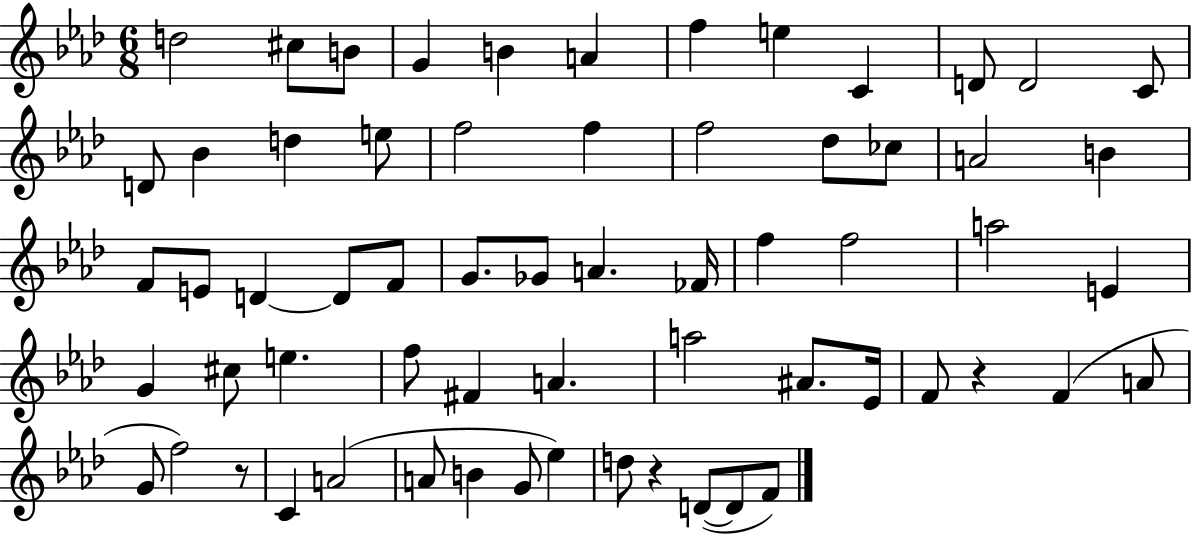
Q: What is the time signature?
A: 6/8